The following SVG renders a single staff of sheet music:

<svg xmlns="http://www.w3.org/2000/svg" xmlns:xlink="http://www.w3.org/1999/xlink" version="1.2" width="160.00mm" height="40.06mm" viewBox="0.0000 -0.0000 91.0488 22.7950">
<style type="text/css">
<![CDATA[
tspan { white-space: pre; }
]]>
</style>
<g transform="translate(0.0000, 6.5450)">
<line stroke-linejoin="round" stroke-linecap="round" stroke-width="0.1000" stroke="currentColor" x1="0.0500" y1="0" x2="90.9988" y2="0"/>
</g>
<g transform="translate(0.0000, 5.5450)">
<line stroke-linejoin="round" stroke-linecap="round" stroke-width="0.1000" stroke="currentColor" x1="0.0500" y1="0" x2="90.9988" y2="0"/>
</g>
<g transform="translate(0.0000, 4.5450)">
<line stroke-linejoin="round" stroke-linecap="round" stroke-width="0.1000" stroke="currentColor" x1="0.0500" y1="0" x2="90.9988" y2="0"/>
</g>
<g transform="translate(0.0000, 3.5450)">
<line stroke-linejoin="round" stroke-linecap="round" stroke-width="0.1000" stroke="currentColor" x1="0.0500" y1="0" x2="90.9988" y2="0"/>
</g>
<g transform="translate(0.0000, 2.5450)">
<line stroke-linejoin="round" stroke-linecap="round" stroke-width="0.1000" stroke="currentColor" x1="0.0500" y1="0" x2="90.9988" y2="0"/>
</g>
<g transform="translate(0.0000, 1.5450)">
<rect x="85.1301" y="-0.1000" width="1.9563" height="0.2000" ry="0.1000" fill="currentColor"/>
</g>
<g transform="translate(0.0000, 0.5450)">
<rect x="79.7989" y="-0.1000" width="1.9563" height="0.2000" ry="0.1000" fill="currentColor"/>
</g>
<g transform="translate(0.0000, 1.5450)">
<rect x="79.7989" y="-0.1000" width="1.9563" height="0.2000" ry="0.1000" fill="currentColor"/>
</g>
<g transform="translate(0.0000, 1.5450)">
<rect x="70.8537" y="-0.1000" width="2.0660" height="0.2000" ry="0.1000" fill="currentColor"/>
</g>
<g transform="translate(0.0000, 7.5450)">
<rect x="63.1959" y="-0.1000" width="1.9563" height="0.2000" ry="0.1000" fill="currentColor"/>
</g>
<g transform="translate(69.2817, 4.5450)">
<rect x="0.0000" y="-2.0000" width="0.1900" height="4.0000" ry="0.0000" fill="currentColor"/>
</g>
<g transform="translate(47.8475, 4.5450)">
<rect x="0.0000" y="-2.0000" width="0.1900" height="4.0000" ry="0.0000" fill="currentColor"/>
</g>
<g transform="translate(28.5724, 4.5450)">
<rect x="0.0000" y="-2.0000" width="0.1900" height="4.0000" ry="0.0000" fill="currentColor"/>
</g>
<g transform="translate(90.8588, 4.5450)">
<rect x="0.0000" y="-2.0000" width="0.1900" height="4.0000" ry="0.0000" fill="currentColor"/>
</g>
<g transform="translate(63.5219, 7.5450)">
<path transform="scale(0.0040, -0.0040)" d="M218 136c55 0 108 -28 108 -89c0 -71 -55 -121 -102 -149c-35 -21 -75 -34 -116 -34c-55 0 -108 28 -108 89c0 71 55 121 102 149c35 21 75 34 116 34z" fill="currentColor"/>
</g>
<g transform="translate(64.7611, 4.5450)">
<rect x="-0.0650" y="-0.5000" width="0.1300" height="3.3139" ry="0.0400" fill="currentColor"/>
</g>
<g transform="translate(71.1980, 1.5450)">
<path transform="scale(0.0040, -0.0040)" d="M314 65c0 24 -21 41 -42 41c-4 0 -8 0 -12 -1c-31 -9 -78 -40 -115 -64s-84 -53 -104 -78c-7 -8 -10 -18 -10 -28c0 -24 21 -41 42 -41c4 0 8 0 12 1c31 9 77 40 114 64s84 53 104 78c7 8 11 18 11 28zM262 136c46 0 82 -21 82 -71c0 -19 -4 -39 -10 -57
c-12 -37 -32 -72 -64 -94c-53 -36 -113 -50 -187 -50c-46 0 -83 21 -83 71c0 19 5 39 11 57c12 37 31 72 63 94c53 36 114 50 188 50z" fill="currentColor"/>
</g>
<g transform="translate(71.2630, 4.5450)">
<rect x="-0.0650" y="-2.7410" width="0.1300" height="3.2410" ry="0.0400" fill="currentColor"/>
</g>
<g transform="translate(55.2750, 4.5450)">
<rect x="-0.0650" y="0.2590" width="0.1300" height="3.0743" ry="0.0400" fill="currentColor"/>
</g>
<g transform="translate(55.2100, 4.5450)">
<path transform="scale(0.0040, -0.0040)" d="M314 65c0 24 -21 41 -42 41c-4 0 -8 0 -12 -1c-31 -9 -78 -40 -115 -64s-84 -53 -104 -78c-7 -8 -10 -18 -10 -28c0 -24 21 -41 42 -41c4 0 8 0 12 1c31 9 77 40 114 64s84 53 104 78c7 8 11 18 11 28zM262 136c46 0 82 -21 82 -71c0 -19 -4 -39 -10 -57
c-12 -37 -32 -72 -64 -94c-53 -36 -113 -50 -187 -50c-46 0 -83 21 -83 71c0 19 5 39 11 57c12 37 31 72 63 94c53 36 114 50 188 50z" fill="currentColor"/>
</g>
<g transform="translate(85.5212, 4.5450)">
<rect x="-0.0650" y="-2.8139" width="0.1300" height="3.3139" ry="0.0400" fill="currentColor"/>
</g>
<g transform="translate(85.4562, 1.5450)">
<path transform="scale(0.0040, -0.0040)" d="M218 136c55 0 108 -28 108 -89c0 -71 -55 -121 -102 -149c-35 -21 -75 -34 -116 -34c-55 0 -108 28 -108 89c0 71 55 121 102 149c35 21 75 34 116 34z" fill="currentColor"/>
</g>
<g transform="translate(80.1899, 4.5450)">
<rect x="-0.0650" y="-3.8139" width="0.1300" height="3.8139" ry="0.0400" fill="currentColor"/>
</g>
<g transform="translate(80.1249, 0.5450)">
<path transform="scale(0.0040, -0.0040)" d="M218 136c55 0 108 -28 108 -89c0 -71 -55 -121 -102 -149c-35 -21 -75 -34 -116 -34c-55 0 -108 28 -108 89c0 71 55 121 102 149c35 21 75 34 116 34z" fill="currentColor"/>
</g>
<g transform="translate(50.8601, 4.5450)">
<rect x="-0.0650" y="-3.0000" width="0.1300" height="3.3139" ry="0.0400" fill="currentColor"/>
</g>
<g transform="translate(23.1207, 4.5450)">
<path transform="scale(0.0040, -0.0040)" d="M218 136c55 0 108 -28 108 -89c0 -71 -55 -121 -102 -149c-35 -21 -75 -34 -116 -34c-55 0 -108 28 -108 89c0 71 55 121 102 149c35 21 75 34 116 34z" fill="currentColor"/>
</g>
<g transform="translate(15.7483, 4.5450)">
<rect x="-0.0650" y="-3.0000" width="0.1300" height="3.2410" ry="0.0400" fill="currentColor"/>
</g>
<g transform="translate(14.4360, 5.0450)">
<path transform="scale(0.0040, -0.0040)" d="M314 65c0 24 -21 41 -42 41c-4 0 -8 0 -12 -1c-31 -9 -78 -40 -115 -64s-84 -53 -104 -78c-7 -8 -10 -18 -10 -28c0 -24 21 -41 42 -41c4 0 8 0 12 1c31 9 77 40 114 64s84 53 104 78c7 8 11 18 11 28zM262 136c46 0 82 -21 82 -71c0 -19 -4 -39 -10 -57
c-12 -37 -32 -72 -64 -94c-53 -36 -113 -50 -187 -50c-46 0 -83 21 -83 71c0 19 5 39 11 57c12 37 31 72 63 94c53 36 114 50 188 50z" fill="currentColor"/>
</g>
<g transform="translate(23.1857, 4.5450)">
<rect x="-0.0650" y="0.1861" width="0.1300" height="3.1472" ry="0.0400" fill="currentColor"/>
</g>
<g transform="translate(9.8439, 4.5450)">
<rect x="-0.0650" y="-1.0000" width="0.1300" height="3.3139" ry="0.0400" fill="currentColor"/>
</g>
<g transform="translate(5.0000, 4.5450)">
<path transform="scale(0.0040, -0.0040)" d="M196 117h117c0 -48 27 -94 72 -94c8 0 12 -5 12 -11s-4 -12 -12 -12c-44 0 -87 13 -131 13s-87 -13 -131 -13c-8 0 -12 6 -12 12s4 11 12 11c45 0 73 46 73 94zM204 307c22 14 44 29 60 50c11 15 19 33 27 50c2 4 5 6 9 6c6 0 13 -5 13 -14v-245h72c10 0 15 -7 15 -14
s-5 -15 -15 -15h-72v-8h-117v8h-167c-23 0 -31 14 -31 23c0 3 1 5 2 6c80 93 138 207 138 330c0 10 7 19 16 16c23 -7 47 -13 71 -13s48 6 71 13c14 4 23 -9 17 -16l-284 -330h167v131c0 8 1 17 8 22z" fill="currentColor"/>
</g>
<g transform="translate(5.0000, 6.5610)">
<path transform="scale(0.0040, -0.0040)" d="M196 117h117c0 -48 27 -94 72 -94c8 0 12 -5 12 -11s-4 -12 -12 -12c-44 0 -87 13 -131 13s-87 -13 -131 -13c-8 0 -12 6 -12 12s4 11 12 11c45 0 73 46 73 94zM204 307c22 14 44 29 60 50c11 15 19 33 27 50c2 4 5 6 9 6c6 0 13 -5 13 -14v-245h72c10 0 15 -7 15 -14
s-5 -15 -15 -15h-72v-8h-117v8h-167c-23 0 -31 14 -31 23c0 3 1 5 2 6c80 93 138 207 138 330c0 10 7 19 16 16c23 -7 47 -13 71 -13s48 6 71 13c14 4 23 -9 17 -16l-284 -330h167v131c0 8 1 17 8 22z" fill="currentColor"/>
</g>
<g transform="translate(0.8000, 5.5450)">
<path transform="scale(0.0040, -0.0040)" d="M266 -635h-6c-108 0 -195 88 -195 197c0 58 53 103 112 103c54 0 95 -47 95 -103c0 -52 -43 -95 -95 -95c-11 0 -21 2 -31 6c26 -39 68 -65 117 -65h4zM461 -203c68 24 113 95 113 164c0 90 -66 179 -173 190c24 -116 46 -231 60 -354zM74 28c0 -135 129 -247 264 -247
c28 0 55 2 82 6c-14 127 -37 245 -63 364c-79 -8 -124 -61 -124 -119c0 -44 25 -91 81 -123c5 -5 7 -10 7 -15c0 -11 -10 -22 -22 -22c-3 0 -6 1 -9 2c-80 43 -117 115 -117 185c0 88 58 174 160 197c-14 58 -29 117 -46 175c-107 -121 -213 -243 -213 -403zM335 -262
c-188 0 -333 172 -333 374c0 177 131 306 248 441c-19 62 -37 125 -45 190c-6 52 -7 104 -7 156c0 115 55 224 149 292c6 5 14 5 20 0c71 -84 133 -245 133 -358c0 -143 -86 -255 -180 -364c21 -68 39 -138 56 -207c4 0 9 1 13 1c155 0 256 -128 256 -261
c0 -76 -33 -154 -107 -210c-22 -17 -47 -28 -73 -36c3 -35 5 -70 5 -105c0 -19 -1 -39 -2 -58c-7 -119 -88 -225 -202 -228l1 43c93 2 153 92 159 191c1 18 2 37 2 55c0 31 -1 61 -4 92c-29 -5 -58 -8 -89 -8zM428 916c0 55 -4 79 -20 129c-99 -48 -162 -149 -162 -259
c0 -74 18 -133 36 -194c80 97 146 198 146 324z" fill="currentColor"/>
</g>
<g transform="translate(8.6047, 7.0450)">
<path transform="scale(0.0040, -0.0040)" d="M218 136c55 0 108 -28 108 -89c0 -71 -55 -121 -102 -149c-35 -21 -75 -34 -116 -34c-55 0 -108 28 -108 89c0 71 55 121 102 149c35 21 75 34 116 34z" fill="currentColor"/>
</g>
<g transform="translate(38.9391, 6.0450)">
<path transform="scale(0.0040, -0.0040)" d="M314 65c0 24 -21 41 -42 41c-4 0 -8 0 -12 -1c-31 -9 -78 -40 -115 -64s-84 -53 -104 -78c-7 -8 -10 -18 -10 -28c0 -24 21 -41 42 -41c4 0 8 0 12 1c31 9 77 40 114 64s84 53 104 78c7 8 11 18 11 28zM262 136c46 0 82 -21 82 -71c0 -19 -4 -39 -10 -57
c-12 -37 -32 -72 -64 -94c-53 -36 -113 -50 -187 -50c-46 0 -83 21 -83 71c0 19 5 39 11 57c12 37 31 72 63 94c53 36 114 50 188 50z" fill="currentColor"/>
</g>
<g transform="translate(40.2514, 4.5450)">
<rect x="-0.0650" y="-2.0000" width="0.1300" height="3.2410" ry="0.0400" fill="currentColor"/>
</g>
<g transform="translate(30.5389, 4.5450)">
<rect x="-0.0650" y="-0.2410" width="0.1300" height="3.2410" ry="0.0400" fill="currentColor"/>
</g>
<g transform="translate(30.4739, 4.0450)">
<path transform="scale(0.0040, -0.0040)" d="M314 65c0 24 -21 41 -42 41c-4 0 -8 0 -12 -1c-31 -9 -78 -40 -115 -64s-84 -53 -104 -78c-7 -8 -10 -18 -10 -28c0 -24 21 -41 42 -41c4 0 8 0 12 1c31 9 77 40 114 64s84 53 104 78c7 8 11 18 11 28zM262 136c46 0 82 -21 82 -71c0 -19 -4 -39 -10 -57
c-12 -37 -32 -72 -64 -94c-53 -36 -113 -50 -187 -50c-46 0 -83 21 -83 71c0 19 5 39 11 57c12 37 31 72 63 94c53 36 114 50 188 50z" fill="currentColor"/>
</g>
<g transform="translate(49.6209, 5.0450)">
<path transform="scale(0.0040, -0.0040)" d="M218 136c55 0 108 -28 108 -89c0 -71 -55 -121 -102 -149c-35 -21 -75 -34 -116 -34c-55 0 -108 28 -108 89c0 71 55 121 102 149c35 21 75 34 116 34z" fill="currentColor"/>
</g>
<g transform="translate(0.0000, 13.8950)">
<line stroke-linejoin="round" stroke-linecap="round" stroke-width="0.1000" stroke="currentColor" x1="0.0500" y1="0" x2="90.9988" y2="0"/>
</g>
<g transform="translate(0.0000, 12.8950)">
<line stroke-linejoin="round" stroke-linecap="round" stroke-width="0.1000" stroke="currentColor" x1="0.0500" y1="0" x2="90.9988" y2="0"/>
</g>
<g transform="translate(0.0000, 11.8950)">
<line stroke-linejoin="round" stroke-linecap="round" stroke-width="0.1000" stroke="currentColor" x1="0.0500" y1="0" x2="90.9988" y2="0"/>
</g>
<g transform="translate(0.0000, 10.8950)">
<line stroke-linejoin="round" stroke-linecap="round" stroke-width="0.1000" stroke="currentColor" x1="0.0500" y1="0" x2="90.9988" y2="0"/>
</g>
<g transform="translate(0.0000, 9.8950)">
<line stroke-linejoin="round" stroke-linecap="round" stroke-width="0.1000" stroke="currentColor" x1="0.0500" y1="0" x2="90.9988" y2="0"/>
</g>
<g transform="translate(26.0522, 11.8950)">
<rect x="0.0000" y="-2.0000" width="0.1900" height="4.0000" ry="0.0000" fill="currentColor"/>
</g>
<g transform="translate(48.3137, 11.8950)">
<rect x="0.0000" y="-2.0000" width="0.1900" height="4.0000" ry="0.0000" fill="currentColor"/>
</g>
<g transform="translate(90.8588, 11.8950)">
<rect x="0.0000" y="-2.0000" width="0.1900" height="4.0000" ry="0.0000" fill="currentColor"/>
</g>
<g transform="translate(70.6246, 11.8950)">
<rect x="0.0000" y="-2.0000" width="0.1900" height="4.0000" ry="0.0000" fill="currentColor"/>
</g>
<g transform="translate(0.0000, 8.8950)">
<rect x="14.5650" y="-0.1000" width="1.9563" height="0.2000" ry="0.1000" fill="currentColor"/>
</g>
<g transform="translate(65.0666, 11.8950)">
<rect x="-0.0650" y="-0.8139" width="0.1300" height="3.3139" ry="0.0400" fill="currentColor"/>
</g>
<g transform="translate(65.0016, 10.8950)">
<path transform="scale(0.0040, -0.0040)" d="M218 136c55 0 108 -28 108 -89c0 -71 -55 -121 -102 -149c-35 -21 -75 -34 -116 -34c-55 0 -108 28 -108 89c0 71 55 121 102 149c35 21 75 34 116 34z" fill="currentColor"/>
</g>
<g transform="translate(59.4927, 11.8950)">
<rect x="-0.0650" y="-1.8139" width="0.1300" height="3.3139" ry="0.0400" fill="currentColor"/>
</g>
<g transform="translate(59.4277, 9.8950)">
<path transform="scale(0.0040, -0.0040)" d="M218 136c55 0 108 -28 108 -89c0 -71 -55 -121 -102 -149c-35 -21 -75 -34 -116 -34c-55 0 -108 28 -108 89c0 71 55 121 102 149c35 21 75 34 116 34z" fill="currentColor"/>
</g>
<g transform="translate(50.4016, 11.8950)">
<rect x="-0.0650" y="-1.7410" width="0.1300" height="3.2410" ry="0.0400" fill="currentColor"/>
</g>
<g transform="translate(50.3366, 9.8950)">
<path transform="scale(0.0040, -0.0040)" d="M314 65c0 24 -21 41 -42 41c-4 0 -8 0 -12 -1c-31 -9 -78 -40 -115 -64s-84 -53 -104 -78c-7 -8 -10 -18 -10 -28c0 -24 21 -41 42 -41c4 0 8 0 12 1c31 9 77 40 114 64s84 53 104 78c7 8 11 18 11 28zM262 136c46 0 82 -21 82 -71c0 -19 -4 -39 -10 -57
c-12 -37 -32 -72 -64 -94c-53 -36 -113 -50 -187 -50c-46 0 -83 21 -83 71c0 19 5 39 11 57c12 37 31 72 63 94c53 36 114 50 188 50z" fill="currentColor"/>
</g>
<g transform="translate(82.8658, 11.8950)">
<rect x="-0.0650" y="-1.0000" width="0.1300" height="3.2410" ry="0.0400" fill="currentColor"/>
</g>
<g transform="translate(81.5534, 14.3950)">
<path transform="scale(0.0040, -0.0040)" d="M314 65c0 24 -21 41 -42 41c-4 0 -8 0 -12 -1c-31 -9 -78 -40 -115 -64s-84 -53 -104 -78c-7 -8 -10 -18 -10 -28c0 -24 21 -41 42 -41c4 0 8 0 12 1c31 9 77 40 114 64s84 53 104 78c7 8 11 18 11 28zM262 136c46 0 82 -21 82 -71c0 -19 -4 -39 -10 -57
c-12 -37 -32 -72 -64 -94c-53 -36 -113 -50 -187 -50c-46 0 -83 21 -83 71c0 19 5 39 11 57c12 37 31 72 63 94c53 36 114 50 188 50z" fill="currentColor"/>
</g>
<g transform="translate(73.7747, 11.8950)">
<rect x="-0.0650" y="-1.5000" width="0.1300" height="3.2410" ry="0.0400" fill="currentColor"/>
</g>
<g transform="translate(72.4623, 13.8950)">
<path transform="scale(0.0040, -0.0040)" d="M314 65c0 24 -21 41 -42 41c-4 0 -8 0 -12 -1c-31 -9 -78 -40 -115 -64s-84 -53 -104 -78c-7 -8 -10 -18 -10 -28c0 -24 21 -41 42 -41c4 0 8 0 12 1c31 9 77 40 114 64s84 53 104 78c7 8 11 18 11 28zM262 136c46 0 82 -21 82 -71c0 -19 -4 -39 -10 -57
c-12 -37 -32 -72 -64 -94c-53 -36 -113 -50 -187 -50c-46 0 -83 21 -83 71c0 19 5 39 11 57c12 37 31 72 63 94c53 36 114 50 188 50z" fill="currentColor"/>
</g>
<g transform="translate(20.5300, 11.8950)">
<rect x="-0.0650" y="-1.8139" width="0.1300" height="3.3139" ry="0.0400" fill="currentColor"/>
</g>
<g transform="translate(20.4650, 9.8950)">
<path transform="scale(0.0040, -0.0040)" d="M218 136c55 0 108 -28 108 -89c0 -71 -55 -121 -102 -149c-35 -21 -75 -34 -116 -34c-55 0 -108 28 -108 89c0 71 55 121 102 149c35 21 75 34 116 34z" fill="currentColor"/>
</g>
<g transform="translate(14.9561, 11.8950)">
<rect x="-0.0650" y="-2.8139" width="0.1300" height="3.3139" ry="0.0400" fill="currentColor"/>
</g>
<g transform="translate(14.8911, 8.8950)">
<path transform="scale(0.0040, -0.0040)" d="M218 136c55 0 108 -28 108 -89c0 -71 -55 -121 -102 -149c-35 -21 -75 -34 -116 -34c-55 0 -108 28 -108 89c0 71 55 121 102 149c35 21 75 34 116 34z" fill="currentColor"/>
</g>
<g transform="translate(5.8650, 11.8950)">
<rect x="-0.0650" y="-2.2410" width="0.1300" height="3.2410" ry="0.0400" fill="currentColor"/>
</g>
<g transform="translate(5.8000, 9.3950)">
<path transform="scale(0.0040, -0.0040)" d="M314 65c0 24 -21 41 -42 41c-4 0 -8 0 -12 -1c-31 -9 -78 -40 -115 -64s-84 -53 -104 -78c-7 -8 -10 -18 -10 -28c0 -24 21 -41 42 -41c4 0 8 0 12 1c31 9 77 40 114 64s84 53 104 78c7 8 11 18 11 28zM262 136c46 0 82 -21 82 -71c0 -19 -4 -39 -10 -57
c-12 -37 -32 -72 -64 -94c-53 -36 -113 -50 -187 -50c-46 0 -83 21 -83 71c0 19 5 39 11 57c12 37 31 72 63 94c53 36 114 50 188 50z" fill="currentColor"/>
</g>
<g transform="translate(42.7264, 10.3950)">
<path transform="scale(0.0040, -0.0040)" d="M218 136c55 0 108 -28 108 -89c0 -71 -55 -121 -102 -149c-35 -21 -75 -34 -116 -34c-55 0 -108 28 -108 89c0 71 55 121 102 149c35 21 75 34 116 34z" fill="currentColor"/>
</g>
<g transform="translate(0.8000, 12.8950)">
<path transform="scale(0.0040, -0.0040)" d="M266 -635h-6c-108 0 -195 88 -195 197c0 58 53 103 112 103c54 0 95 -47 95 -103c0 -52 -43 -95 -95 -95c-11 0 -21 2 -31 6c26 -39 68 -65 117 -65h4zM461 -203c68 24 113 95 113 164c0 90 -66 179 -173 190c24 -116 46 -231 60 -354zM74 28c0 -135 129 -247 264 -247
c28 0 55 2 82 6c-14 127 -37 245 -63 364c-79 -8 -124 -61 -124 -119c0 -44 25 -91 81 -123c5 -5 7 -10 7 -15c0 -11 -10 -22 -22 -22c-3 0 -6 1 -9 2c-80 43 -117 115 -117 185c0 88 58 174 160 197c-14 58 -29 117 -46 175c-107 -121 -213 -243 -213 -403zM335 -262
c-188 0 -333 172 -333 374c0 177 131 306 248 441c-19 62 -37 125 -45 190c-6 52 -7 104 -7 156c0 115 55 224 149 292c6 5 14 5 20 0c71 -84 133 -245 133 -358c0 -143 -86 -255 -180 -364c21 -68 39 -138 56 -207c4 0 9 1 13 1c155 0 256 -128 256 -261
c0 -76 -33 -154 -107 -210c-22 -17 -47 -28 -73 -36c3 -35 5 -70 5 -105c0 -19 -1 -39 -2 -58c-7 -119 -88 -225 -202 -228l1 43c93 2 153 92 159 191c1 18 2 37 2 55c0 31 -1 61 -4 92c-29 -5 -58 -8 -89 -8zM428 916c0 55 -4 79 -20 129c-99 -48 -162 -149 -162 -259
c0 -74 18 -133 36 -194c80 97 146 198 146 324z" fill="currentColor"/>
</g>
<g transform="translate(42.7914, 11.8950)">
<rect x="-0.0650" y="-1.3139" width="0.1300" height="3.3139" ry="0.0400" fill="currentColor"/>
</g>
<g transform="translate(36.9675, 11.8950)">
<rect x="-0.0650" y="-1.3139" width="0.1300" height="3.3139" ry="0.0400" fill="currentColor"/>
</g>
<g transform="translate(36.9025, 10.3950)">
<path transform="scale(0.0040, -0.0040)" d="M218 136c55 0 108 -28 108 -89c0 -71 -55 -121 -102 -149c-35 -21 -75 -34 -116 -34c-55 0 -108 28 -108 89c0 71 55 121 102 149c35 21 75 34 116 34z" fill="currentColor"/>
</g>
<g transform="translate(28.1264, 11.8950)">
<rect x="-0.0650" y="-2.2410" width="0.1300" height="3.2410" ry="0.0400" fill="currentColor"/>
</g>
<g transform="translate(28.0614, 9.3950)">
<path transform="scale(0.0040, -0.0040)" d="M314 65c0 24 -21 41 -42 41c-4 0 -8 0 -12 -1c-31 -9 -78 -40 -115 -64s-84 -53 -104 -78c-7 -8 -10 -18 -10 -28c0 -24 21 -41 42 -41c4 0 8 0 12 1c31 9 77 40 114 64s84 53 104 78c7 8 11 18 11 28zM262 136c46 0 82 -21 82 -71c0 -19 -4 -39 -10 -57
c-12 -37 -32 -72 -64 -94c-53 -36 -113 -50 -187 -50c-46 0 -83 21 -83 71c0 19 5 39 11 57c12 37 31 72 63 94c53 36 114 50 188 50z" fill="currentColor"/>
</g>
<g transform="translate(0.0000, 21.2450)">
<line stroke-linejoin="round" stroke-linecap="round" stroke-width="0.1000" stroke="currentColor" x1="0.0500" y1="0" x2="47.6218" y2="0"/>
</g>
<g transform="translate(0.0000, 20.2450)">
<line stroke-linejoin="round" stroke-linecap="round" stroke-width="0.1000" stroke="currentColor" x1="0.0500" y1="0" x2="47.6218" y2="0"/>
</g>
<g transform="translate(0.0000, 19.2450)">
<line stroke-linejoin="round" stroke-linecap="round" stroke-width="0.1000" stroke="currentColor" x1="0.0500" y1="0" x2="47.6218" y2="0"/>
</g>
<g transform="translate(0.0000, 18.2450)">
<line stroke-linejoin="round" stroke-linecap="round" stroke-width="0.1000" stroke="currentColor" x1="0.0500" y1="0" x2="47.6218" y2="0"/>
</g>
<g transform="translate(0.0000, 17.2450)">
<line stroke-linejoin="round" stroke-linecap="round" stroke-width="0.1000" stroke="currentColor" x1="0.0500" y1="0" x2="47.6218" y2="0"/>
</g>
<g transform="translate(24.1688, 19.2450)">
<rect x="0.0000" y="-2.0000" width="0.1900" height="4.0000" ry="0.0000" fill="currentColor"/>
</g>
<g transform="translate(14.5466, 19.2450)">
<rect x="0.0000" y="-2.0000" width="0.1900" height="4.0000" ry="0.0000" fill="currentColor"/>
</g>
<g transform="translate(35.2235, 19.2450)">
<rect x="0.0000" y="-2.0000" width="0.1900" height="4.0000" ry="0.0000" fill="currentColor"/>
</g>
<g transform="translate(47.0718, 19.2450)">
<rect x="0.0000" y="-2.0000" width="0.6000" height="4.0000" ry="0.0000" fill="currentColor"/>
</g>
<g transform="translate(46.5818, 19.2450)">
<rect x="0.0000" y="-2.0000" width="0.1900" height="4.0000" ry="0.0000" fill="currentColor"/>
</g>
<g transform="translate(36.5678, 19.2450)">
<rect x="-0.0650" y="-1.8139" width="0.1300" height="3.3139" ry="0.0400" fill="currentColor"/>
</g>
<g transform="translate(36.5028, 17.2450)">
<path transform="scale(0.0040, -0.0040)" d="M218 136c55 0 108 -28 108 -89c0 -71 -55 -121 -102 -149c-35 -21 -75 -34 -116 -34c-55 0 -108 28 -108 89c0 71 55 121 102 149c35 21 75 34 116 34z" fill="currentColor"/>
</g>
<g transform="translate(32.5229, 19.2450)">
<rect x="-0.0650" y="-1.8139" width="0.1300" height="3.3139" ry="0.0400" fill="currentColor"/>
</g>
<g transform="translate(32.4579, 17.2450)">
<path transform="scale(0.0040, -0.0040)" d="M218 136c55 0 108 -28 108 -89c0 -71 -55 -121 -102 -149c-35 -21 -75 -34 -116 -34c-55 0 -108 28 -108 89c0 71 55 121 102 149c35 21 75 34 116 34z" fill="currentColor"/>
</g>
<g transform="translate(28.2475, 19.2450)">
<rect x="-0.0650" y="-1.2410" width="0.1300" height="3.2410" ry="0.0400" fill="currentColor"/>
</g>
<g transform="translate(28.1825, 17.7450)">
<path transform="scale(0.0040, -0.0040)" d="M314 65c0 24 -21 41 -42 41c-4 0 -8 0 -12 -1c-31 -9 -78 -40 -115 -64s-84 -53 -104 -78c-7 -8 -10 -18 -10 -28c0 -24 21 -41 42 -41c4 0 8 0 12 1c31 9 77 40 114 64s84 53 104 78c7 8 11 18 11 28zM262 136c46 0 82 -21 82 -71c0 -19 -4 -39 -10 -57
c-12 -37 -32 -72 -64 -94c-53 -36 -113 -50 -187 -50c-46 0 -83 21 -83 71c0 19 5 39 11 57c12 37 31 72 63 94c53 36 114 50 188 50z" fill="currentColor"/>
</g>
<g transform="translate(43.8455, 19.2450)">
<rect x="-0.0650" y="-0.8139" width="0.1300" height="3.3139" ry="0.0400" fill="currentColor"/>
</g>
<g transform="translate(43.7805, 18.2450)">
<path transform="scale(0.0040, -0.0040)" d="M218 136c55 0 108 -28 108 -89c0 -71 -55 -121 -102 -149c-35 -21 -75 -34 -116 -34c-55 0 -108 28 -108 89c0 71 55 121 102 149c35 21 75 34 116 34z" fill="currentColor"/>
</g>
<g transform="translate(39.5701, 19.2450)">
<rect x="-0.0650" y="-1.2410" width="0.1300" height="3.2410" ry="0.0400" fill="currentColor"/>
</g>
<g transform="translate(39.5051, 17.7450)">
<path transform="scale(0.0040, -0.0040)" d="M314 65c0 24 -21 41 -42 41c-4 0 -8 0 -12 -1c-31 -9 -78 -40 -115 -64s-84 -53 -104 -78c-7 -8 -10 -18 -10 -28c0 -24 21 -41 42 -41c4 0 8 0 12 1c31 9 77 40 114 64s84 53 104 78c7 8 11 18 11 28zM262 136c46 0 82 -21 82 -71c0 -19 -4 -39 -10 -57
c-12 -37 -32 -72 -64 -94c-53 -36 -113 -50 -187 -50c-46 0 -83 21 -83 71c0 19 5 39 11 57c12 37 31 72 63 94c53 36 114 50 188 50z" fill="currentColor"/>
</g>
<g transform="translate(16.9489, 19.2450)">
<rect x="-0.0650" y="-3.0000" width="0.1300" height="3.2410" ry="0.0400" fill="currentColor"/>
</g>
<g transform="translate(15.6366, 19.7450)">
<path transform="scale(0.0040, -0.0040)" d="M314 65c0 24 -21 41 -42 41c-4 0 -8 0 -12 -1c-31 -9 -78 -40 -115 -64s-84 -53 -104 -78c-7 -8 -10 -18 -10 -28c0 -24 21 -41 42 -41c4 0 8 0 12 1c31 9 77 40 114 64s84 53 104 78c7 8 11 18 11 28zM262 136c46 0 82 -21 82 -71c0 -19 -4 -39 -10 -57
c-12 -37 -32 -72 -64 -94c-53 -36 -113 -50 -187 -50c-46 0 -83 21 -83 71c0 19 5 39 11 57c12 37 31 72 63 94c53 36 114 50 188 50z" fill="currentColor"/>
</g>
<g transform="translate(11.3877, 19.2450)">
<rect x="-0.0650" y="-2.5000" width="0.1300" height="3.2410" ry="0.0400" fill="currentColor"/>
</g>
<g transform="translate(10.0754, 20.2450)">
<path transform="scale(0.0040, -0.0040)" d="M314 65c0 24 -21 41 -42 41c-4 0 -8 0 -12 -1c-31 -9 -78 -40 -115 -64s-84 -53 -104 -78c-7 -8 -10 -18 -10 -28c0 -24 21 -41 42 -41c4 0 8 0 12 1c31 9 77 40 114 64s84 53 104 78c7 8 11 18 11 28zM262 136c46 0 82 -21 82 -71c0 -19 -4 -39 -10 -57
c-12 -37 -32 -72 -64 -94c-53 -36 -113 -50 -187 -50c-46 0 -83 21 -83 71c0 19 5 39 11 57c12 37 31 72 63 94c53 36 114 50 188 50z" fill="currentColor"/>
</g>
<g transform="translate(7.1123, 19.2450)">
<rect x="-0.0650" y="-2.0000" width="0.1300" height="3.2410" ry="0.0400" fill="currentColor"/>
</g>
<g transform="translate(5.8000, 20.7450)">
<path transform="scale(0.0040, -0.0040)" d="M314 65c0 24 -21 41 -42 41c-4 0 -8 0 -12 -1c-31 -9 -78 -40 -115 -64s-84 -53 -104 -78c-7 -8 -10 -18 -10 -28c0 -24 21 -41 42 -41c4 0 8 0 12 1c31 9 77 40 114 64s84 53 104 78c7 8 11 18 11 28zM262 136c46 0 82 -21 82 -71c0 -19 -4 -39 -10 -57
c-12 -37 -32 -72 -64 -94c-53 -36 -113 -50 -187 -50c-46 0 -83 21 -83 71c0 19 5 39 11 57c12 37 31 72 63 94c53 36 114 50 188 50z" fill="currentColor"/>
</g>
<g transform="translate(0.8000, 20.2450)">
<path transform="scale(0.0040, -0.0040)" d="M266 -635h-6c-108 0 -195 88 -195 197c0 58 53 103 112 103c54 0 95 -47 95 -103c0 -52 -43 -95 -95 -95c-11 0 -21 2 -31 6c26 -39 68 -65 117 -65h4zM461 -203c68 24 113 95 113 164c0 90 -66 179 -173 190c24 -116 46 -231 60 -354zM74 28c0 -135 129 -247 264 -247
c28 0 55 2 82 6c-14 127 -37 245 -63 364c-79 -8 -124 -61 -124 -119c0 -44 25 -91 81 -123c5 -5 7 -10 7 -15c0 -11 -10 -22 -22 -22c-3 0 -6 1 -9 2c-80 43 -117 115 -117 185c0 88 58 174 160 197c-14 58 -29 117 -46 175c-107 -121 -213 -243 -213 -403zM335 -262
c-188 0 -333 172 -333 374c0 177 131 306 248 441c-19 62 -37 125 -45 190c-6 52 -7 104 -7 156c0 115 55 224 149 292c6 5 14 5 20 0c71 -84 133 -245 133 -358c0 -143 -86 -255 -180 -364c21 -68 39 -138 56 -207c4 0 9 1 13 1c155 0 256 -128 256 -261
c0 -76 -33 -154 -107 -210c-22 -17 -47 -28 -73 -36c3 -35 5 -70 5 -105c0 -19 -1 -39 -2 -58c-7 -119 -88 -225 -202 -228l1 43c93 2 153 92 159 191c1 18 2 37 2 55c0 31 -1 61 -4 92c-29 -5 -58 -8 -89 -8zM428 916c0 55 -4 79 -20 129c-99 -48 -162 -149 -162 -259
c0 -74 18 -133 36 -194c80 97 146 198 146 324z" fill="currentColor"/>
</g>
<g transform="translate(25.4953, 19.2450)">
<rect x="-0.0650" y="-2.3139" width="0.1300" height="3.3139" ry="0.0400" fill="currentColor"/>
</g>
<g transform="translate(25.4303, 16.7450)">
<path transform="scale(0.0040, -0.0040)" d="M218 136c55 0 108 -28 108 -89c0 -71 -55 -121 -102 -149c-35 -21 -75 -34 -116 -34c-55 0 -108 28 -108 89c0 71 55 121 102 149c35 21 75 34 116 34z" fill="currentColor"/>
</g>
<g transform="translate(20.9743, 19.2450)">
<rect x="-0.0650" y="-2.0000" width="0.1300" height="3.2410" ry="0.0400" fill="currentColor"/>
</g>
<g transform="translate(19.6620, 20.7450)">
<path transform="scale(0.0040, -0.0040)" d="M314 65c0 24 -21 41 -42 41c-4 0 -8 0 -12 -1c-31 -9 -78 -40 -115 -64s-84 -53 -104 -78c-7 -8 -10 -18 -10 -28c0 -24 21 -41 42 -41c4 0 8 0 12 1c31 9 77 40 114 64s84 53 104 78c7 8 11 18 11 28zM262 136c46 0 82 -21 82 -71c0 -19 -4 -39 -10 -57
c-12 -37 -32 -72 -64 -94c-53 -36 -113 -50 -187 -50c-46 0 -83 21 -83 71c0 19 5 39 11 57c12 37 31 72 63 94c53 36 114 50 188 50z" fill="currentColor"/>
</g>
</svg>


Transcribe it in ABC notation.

X:1
T:
M:4/4
L:1/8
K:C
D2 A4 B2 | c4 F4 | A2 B4 C2 | a4 c'2 a2 |
g4 a2 f2 | g4 e2 e2 | f4 f2 d2 | E4 D4 |
F4 G4 | A4 F4 | g2 e4 f2 | f2 e4 d2 |]